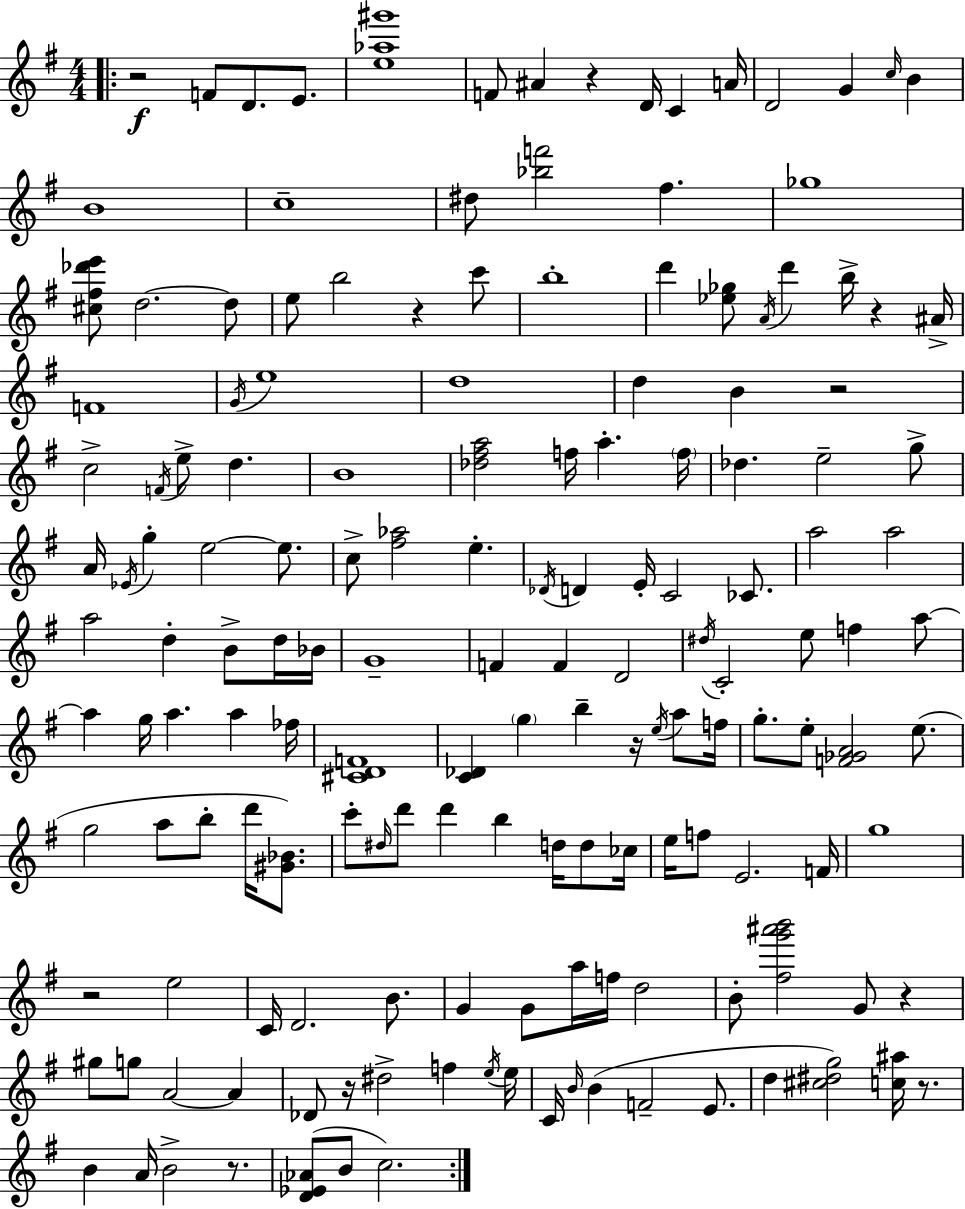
{
  \clef treble
  \numericTimeSignature
  \time 4/4
  \key g \major
  \repeat volta 2 { \bar ".|:" r2\f f'8 d'8. e'8. | <e'' aes'' gis'''>1 | f'8 ais'4 r4 d'16 c'4 a'16 | d'2 g'4 \grace { c''16 } b'4 | \break b'1 | c''1-- | dis''8 <bes'' f'''>2 fis''4. | ges''1 | \break <cis'' fis'' des''' e'''>8 d''2.~ d''8 | e''8 b''2 r4 c'''8 | b''1-. | d'''4 <ees'' ges''>8 \acciaccatura { a'16 } d'''4 b''16-> r4 ais'16-> | \break f'1 | \acciaccatura { g'16 } e''1 | d''1 | d''4 b'4 r2 | \break c''2-> \acciaccatura { f'16 } e''8-> d''4. | b'1 | <des'' fis'' a''>2 f''16 a''4.-. \parenthesize f''16 | des''4. e''2-- g''8-> | \break a'16 \acciaccatura { ees'16 } g''4-. e''2~ e''8. | c''8-> <fis'' aes''>2 e''4.-. | \acciaccatura { des'16 } d'4 e'16-. c'2 ces'8. | a''2 a''2 | \break a''2 d''4-. b'8-> d''16 bes'16 | g'1-- | f'4 f'4 d'2 | \acciaccatura { dis''16 } c'2-. e''8 f''4 a''8~ | \break a''4 g''16 a''4. a''4 fes''16 | <cis' d' f'>1 | <c' des'>4 \parenthesize g''4 b''4-- r16 \acciaccatura { e''16 } a''8 f''16 | g''8.-. e''8-. <f' ges' a'>2 e''8.( | \break g''2 a''8 b''8-. d'''16 <gis' bes'>8.) | c'''8-. \grace { dis''16 } d'''8 d'''4 b''4 d''16 d''8 ces''16 | e''16 f''8 e'2. f'16 | g''1 | \break r2 e''2 | c'16 d'2. b'8. | g'4 g'8 a''16 f''16 d''2 | b'8-. <fis'' g''' ais''' b'''>2 g'8 r4 | \break gis''8 g''8 a'2~ a'4 | des'8 r16 dis''2-> f''4 \acciaccatura { e''16 } e''16 | c'16 \grace { b'16 } b'4( f'2-- e'8. | d''4 <cis'' dis'' g''>2) <c'' ais''>16 r8. | \break b'4 a'16 b'2-> r8. | <d' ees' aes'>8( b'8 c''2.) | }
}